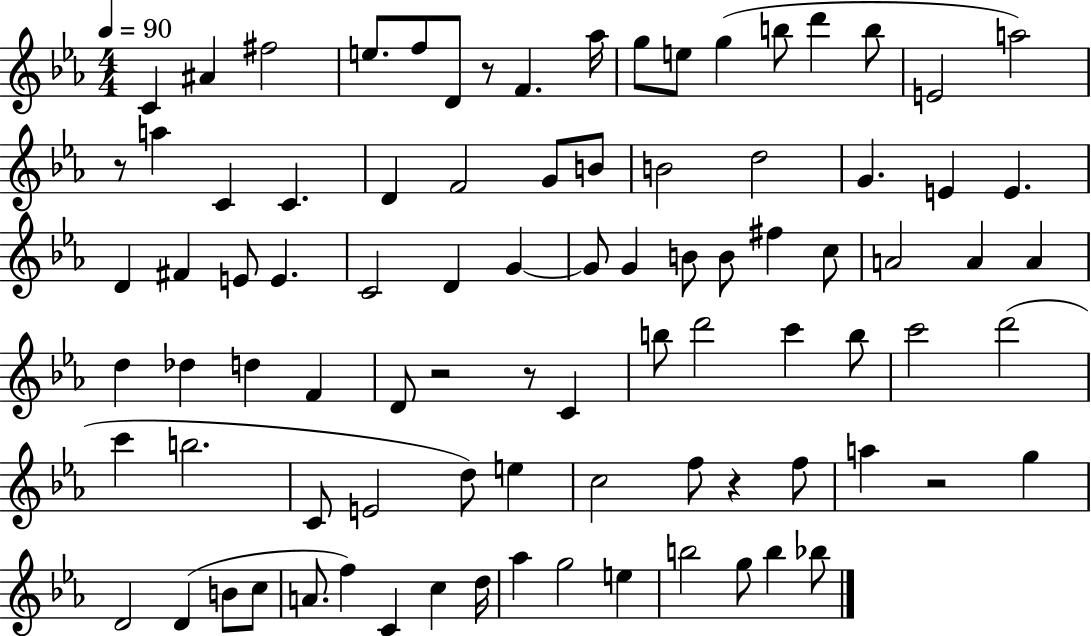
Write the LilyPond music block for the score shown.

{
  \clef treble
  \numericTimeSignature
  \time 4/4
  \key ees \major
  \tempo 4 = 90
  c'4 ais'4 fis''2 | e''8. f''8 d'8 r8 f'4. aes''16 | g''8 e''8 g''4( b''8 d'''4 b''8 | e'2 a''2) | \break r8 a''4 c'4 c'4. | d'4 f'2 g'8 b'8 | b'2 d''2 | g'4. e'4 e'4. | \break d'4 fis'4 e'8 e'4. | c'2 d'4 g'4~ | g'8 g'4 b'8 b'8 fis''4 c''8 | a'2 a'4 a'4 | \break d''4 des''4 d''4 f'4 | d'8 r2 r8 c'4 | b''8 d'''2 c'''4 b''8 | c'''2 d'''2( | \break c'''4 b''2. | c'8 e'2 d''8) e''4 | c''2 f''8 r4 f''8 | a''4 r2 g''4 | \break d'2 d'4( b'8 c''8 | a'8. f''4) c'4 c''4 d''16 | aes''4 g''2 e''4 | b''2 g''8 b''4 bes''8 | \break \bar "|."
}